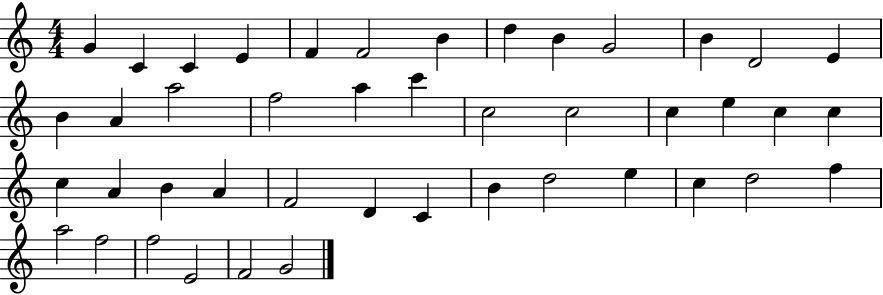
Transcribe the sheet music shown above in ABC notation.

X:1
T:
M:4/4
L:1/8
K:C
G2 C2 C2 E2 | F2 F4 B2 | d2 B2 G4 | B2 D4 E2 |
B2 A2 a4 | f4 a2 c'2 | c4 c4 | c2 e2 c2 c2 |
c2 A2 B2 A2 | F4 D2 C2 | B2 d4 e2 | c2 d4 f2 |
a4 f4 | f4 E4 | F4 G4 |]